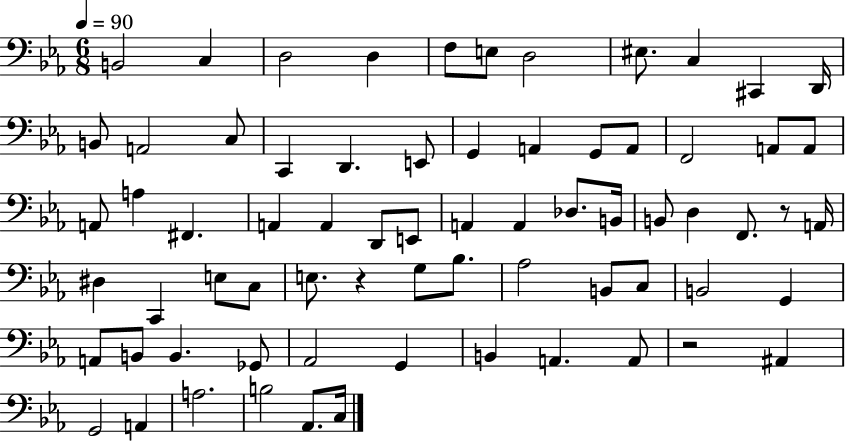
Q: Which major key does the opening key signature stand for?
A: Eb major